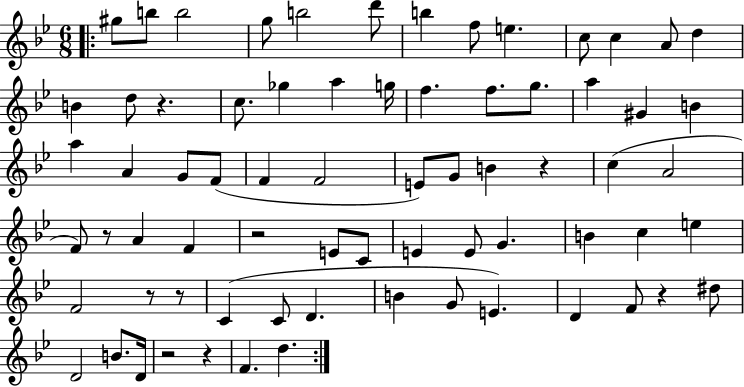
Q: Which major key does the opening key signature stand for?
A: Bb major